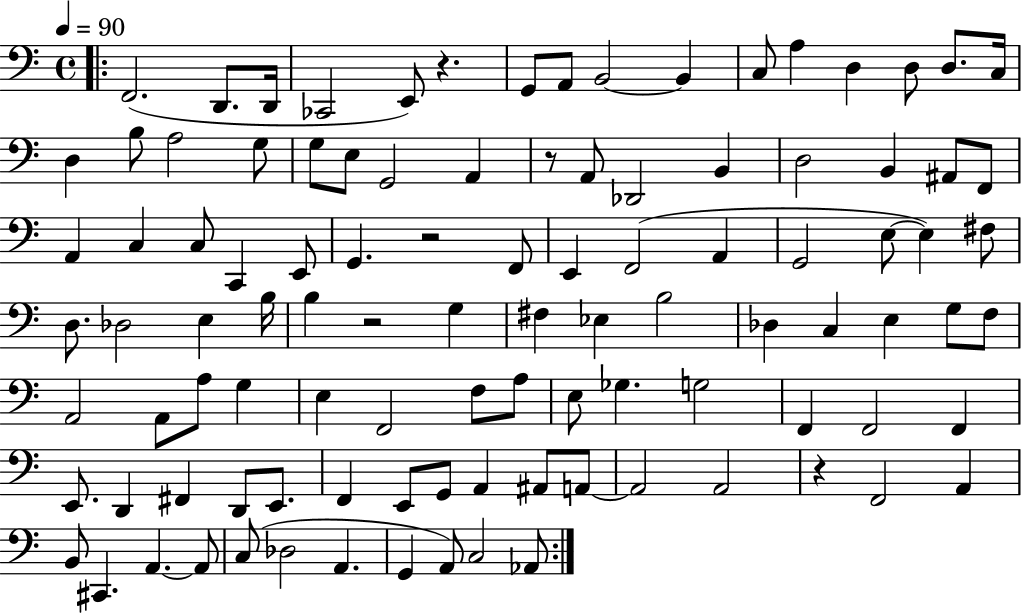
F2/h. D2/e. D2/s Cb2/h E2/e R/q. G2/e A2/e B2/h B2/q C3/e A3/q D3/q D3/e D3/e. C3/s D3/q B3/e A3/h G3/e G3/e E3/e G2/h A2/q R/e A2/e Db2/h B2/q D3/h B2/q A#2/e F2/e A2/q C3/q C3/e C2/q E2/e G2/q. R/h F2/e E2/q F2/h A2/q G2/h E3/e E3/q F#3/e D3/e. Db3/h E3/q B3/s B3/q R/h G3/q F#3/q Eb3/q B3/h Db3/q C3/q E3/q G3/e F3/e A2/h A2/e A3/e G3/q E3/q F2/h F3/e A3/e E3/e Gb3/q. G3/h F2/q F2/h F2/q E2/e. D2/q F#2/q D2/e E2/e. F2/q E2/e G2/e A2/q A#2/e A2/e A2/h A2/h R/q F2/h A2/q B2/e C#2/q. A2/q. A2/e C3/e Db3/h A2/q. G2/q A2/e C3/h Ab2/e